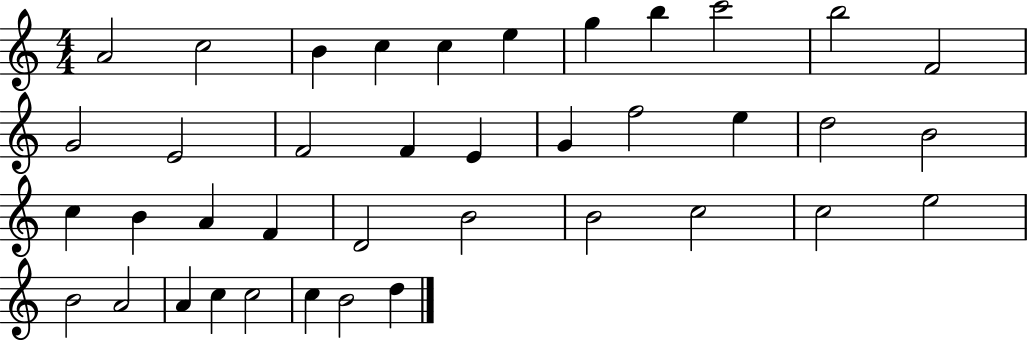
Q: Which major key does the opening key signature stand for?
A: C major